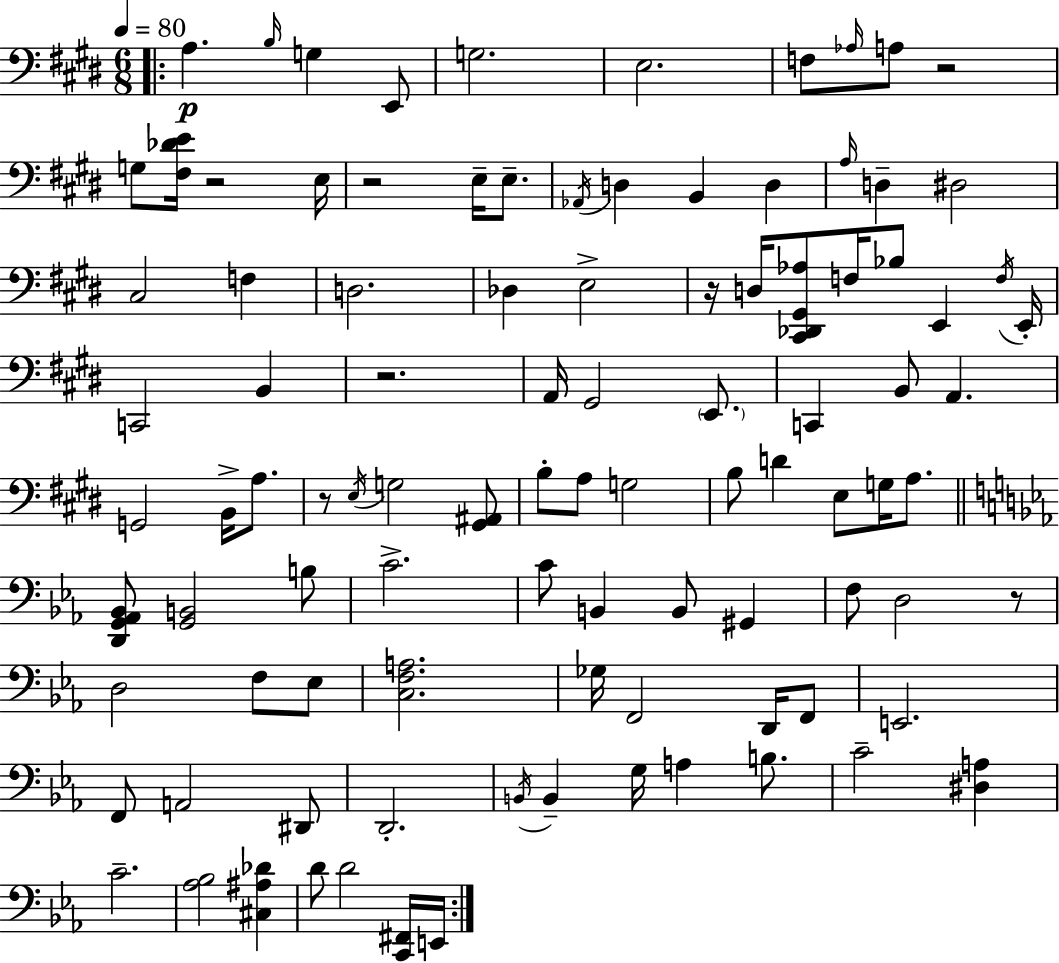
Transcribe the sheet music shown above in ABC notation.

X:1
T:
M:6/8
L:1/8
Q:1/4=80
K:E clef=bass
|: !p!A,3 {B,/2} =G,2 E,, | =G,6 | E,6 | =F, {_A,/2} =A, z4 |
=G, [F,_DE]/2 z4 E,/2 | z4 !tenuto!E,/2 !tenuto!E,3/2 | {/_A,,/2} =D,2 B,,2 =D,2 | {A,/2} !tenuto!=D,2 ^D,4 |
C,4 =F,2 | =D,6 | _D,2 !accent!E,4 | z/2 =D,/2 [C,,_D,,G,,_A,] =F,/2 _B, E,,2 {/=F,/2} .E,,/2 |
=C,,4 B,,2 | z6 | A,,/2 G,,4 E,,3/2 | =C,,2 B,, A,,3 |
=G,,4 !accent!B,,/2 A,3/2 | z {/E,/2} =G,4 [^G,,^A,,] | .B, A, =G,4 | B, =D2 E, =G,/2 A,3/2 ||
K:Eb clef=bass
[D,,G,,A,,B,,] [G,,=B,,]4 =B, | !accent!C6 | C =B,,2 =B,, ^G,,2 | F, D,4 z |
D,4 F, E, | [C,F,=A,]6 | _G,/2 F,,4 D,,/2 F,, | =E,,6 |
F,, =A,,4 ^D,, | .D,,6 | {/=B,,/2} !tenuto!=B,,2 G,/2 =A,2 =B,3/2 | !tenuto!C4 [^D,=A,]2 |
!tenuto!C6 | [A,B,]4 [^C,^A,_D]2 | D D4 [C,,^F,,]/2 =E,,/2 :|